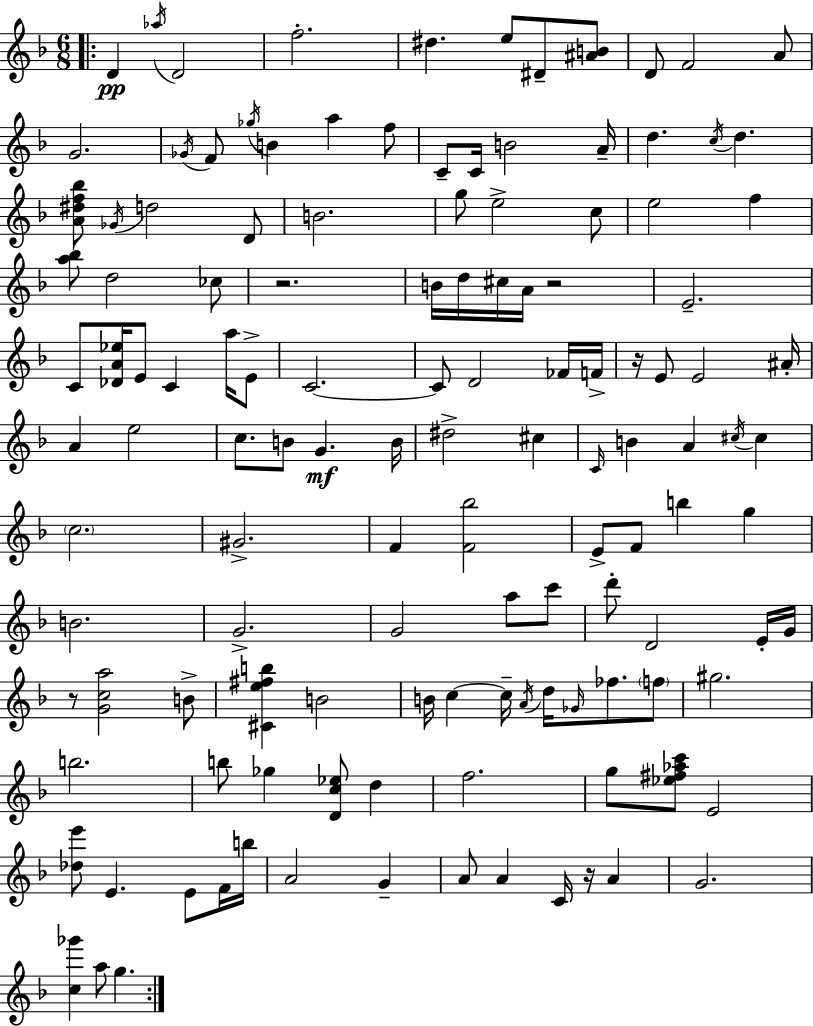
D4/q {Ab5/s} D4/h F5/h. D#5/q. E5/e D#4/e [A#4,B4]/e D4/e F4/h A4/e G4/h. {Gb4/s} F4/e {Gb5/s} B4/q A5/q F5/e C4/e C4/s B4/h A4/s D5/q. {C5/s} D5/q. [A4,D#5,F5,Bb5]/e {Gb4/s} D5/h D4/e B4/h. G5/e E5/h C5/e E5/h F5/q [A5,Bb5]/e D5/h Cb5/e R/h. B4/s D5/s C#5/s A4/s R/h E4/h. C4/e [Db4,A4,Eb5]/s E4/e C4/q A5/s E4/e C4/h. C4/e D4/h Fb4/s F4/s R/s E4/e E4/h A#4/s A4/q E5/h C5/e. B4/e G4/q. B4/s D#5/h C#5/q {C4/s} B4/q A4/q {C#5/s} C#5/q C5/h. G#4/h. F4/q [F4,Bb5]/h E4/e F4/e B5/q G5/q B4/h. G4/h. G4/h A5/e C6/e D6/e D4/h E4/s G4/s R/e [G4,C5,A5]/h B4/e [C#4,E5,F#5,B5]/q B4/h B4/s C5/q C5/s {A4/s} D5/s {Gb4/s} Fb5/e. F5/e G#5/h. B5/h. B5/e Gb5/q [D4,C5,Eb5]/e D5/q F5/h. G5/e [Eb5,F#5,Ab5,C6]/e E4/h [Db5,E6]/e E4/q. E4/e F4/s B5/s A4/h G4/q A4/e A4/q C4/s R/s A4/q G4/h. [C5,Gb6]/q A5/e G5/q.